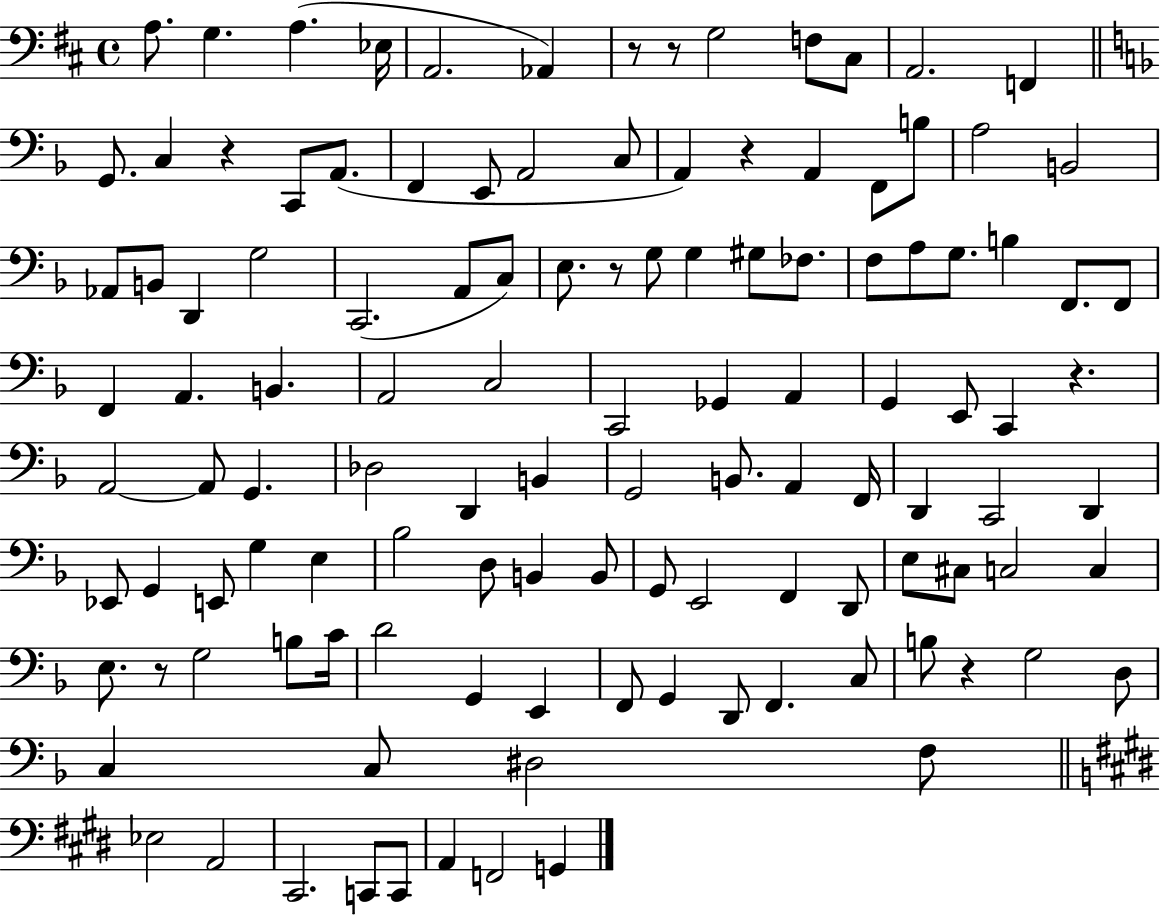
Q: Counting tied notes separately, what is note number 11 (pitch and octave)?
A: F2